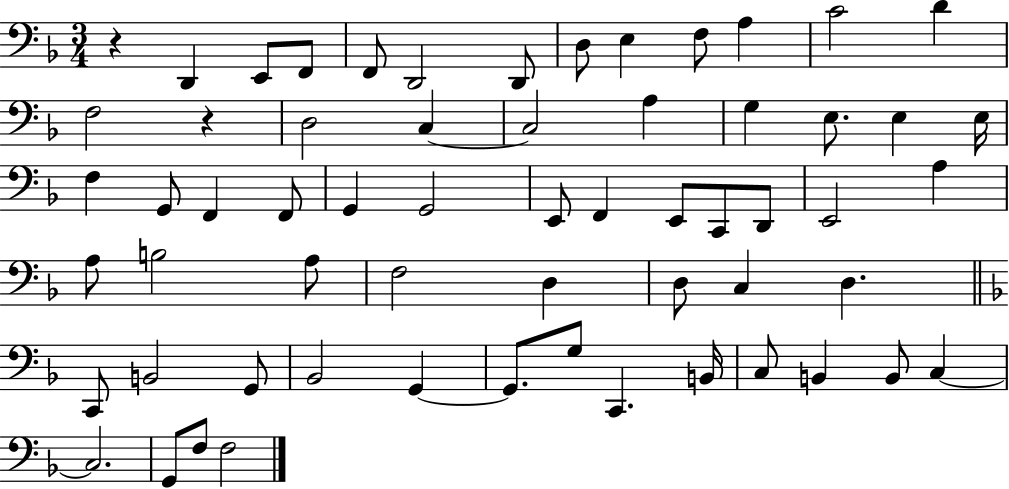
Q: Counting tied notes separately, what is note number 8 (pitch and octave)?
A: E3